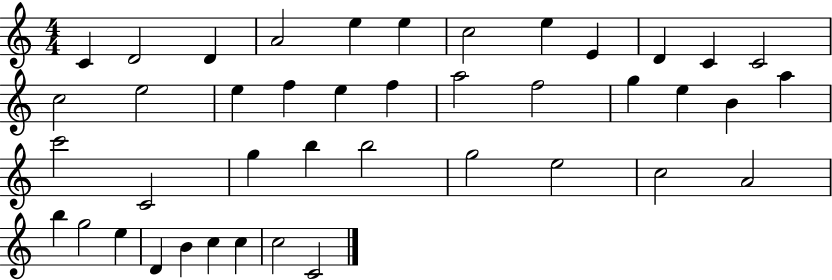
{
  \clef treble
  \numericTimeSignature
  \time 4/4
  \key c \major
  c'4 d'2 d'4 | a'2 e''4 e''4 | c''2 e''4 e'4 | d'4 c'4 c'2 | \break c''2 e''2 | e''4 f''4 e''4 f''4 | a''2 f''2 | g''4 e''4 b'4 a''4 | \break c'''2 c'2 | g''4 b''4 b''2 | g''2 e''2 | c''2 a'2 | \break b''4 g''2 e''4 | d'4 b'4 c''4 c''4 | c''2 c'2 | \bar "|."
}